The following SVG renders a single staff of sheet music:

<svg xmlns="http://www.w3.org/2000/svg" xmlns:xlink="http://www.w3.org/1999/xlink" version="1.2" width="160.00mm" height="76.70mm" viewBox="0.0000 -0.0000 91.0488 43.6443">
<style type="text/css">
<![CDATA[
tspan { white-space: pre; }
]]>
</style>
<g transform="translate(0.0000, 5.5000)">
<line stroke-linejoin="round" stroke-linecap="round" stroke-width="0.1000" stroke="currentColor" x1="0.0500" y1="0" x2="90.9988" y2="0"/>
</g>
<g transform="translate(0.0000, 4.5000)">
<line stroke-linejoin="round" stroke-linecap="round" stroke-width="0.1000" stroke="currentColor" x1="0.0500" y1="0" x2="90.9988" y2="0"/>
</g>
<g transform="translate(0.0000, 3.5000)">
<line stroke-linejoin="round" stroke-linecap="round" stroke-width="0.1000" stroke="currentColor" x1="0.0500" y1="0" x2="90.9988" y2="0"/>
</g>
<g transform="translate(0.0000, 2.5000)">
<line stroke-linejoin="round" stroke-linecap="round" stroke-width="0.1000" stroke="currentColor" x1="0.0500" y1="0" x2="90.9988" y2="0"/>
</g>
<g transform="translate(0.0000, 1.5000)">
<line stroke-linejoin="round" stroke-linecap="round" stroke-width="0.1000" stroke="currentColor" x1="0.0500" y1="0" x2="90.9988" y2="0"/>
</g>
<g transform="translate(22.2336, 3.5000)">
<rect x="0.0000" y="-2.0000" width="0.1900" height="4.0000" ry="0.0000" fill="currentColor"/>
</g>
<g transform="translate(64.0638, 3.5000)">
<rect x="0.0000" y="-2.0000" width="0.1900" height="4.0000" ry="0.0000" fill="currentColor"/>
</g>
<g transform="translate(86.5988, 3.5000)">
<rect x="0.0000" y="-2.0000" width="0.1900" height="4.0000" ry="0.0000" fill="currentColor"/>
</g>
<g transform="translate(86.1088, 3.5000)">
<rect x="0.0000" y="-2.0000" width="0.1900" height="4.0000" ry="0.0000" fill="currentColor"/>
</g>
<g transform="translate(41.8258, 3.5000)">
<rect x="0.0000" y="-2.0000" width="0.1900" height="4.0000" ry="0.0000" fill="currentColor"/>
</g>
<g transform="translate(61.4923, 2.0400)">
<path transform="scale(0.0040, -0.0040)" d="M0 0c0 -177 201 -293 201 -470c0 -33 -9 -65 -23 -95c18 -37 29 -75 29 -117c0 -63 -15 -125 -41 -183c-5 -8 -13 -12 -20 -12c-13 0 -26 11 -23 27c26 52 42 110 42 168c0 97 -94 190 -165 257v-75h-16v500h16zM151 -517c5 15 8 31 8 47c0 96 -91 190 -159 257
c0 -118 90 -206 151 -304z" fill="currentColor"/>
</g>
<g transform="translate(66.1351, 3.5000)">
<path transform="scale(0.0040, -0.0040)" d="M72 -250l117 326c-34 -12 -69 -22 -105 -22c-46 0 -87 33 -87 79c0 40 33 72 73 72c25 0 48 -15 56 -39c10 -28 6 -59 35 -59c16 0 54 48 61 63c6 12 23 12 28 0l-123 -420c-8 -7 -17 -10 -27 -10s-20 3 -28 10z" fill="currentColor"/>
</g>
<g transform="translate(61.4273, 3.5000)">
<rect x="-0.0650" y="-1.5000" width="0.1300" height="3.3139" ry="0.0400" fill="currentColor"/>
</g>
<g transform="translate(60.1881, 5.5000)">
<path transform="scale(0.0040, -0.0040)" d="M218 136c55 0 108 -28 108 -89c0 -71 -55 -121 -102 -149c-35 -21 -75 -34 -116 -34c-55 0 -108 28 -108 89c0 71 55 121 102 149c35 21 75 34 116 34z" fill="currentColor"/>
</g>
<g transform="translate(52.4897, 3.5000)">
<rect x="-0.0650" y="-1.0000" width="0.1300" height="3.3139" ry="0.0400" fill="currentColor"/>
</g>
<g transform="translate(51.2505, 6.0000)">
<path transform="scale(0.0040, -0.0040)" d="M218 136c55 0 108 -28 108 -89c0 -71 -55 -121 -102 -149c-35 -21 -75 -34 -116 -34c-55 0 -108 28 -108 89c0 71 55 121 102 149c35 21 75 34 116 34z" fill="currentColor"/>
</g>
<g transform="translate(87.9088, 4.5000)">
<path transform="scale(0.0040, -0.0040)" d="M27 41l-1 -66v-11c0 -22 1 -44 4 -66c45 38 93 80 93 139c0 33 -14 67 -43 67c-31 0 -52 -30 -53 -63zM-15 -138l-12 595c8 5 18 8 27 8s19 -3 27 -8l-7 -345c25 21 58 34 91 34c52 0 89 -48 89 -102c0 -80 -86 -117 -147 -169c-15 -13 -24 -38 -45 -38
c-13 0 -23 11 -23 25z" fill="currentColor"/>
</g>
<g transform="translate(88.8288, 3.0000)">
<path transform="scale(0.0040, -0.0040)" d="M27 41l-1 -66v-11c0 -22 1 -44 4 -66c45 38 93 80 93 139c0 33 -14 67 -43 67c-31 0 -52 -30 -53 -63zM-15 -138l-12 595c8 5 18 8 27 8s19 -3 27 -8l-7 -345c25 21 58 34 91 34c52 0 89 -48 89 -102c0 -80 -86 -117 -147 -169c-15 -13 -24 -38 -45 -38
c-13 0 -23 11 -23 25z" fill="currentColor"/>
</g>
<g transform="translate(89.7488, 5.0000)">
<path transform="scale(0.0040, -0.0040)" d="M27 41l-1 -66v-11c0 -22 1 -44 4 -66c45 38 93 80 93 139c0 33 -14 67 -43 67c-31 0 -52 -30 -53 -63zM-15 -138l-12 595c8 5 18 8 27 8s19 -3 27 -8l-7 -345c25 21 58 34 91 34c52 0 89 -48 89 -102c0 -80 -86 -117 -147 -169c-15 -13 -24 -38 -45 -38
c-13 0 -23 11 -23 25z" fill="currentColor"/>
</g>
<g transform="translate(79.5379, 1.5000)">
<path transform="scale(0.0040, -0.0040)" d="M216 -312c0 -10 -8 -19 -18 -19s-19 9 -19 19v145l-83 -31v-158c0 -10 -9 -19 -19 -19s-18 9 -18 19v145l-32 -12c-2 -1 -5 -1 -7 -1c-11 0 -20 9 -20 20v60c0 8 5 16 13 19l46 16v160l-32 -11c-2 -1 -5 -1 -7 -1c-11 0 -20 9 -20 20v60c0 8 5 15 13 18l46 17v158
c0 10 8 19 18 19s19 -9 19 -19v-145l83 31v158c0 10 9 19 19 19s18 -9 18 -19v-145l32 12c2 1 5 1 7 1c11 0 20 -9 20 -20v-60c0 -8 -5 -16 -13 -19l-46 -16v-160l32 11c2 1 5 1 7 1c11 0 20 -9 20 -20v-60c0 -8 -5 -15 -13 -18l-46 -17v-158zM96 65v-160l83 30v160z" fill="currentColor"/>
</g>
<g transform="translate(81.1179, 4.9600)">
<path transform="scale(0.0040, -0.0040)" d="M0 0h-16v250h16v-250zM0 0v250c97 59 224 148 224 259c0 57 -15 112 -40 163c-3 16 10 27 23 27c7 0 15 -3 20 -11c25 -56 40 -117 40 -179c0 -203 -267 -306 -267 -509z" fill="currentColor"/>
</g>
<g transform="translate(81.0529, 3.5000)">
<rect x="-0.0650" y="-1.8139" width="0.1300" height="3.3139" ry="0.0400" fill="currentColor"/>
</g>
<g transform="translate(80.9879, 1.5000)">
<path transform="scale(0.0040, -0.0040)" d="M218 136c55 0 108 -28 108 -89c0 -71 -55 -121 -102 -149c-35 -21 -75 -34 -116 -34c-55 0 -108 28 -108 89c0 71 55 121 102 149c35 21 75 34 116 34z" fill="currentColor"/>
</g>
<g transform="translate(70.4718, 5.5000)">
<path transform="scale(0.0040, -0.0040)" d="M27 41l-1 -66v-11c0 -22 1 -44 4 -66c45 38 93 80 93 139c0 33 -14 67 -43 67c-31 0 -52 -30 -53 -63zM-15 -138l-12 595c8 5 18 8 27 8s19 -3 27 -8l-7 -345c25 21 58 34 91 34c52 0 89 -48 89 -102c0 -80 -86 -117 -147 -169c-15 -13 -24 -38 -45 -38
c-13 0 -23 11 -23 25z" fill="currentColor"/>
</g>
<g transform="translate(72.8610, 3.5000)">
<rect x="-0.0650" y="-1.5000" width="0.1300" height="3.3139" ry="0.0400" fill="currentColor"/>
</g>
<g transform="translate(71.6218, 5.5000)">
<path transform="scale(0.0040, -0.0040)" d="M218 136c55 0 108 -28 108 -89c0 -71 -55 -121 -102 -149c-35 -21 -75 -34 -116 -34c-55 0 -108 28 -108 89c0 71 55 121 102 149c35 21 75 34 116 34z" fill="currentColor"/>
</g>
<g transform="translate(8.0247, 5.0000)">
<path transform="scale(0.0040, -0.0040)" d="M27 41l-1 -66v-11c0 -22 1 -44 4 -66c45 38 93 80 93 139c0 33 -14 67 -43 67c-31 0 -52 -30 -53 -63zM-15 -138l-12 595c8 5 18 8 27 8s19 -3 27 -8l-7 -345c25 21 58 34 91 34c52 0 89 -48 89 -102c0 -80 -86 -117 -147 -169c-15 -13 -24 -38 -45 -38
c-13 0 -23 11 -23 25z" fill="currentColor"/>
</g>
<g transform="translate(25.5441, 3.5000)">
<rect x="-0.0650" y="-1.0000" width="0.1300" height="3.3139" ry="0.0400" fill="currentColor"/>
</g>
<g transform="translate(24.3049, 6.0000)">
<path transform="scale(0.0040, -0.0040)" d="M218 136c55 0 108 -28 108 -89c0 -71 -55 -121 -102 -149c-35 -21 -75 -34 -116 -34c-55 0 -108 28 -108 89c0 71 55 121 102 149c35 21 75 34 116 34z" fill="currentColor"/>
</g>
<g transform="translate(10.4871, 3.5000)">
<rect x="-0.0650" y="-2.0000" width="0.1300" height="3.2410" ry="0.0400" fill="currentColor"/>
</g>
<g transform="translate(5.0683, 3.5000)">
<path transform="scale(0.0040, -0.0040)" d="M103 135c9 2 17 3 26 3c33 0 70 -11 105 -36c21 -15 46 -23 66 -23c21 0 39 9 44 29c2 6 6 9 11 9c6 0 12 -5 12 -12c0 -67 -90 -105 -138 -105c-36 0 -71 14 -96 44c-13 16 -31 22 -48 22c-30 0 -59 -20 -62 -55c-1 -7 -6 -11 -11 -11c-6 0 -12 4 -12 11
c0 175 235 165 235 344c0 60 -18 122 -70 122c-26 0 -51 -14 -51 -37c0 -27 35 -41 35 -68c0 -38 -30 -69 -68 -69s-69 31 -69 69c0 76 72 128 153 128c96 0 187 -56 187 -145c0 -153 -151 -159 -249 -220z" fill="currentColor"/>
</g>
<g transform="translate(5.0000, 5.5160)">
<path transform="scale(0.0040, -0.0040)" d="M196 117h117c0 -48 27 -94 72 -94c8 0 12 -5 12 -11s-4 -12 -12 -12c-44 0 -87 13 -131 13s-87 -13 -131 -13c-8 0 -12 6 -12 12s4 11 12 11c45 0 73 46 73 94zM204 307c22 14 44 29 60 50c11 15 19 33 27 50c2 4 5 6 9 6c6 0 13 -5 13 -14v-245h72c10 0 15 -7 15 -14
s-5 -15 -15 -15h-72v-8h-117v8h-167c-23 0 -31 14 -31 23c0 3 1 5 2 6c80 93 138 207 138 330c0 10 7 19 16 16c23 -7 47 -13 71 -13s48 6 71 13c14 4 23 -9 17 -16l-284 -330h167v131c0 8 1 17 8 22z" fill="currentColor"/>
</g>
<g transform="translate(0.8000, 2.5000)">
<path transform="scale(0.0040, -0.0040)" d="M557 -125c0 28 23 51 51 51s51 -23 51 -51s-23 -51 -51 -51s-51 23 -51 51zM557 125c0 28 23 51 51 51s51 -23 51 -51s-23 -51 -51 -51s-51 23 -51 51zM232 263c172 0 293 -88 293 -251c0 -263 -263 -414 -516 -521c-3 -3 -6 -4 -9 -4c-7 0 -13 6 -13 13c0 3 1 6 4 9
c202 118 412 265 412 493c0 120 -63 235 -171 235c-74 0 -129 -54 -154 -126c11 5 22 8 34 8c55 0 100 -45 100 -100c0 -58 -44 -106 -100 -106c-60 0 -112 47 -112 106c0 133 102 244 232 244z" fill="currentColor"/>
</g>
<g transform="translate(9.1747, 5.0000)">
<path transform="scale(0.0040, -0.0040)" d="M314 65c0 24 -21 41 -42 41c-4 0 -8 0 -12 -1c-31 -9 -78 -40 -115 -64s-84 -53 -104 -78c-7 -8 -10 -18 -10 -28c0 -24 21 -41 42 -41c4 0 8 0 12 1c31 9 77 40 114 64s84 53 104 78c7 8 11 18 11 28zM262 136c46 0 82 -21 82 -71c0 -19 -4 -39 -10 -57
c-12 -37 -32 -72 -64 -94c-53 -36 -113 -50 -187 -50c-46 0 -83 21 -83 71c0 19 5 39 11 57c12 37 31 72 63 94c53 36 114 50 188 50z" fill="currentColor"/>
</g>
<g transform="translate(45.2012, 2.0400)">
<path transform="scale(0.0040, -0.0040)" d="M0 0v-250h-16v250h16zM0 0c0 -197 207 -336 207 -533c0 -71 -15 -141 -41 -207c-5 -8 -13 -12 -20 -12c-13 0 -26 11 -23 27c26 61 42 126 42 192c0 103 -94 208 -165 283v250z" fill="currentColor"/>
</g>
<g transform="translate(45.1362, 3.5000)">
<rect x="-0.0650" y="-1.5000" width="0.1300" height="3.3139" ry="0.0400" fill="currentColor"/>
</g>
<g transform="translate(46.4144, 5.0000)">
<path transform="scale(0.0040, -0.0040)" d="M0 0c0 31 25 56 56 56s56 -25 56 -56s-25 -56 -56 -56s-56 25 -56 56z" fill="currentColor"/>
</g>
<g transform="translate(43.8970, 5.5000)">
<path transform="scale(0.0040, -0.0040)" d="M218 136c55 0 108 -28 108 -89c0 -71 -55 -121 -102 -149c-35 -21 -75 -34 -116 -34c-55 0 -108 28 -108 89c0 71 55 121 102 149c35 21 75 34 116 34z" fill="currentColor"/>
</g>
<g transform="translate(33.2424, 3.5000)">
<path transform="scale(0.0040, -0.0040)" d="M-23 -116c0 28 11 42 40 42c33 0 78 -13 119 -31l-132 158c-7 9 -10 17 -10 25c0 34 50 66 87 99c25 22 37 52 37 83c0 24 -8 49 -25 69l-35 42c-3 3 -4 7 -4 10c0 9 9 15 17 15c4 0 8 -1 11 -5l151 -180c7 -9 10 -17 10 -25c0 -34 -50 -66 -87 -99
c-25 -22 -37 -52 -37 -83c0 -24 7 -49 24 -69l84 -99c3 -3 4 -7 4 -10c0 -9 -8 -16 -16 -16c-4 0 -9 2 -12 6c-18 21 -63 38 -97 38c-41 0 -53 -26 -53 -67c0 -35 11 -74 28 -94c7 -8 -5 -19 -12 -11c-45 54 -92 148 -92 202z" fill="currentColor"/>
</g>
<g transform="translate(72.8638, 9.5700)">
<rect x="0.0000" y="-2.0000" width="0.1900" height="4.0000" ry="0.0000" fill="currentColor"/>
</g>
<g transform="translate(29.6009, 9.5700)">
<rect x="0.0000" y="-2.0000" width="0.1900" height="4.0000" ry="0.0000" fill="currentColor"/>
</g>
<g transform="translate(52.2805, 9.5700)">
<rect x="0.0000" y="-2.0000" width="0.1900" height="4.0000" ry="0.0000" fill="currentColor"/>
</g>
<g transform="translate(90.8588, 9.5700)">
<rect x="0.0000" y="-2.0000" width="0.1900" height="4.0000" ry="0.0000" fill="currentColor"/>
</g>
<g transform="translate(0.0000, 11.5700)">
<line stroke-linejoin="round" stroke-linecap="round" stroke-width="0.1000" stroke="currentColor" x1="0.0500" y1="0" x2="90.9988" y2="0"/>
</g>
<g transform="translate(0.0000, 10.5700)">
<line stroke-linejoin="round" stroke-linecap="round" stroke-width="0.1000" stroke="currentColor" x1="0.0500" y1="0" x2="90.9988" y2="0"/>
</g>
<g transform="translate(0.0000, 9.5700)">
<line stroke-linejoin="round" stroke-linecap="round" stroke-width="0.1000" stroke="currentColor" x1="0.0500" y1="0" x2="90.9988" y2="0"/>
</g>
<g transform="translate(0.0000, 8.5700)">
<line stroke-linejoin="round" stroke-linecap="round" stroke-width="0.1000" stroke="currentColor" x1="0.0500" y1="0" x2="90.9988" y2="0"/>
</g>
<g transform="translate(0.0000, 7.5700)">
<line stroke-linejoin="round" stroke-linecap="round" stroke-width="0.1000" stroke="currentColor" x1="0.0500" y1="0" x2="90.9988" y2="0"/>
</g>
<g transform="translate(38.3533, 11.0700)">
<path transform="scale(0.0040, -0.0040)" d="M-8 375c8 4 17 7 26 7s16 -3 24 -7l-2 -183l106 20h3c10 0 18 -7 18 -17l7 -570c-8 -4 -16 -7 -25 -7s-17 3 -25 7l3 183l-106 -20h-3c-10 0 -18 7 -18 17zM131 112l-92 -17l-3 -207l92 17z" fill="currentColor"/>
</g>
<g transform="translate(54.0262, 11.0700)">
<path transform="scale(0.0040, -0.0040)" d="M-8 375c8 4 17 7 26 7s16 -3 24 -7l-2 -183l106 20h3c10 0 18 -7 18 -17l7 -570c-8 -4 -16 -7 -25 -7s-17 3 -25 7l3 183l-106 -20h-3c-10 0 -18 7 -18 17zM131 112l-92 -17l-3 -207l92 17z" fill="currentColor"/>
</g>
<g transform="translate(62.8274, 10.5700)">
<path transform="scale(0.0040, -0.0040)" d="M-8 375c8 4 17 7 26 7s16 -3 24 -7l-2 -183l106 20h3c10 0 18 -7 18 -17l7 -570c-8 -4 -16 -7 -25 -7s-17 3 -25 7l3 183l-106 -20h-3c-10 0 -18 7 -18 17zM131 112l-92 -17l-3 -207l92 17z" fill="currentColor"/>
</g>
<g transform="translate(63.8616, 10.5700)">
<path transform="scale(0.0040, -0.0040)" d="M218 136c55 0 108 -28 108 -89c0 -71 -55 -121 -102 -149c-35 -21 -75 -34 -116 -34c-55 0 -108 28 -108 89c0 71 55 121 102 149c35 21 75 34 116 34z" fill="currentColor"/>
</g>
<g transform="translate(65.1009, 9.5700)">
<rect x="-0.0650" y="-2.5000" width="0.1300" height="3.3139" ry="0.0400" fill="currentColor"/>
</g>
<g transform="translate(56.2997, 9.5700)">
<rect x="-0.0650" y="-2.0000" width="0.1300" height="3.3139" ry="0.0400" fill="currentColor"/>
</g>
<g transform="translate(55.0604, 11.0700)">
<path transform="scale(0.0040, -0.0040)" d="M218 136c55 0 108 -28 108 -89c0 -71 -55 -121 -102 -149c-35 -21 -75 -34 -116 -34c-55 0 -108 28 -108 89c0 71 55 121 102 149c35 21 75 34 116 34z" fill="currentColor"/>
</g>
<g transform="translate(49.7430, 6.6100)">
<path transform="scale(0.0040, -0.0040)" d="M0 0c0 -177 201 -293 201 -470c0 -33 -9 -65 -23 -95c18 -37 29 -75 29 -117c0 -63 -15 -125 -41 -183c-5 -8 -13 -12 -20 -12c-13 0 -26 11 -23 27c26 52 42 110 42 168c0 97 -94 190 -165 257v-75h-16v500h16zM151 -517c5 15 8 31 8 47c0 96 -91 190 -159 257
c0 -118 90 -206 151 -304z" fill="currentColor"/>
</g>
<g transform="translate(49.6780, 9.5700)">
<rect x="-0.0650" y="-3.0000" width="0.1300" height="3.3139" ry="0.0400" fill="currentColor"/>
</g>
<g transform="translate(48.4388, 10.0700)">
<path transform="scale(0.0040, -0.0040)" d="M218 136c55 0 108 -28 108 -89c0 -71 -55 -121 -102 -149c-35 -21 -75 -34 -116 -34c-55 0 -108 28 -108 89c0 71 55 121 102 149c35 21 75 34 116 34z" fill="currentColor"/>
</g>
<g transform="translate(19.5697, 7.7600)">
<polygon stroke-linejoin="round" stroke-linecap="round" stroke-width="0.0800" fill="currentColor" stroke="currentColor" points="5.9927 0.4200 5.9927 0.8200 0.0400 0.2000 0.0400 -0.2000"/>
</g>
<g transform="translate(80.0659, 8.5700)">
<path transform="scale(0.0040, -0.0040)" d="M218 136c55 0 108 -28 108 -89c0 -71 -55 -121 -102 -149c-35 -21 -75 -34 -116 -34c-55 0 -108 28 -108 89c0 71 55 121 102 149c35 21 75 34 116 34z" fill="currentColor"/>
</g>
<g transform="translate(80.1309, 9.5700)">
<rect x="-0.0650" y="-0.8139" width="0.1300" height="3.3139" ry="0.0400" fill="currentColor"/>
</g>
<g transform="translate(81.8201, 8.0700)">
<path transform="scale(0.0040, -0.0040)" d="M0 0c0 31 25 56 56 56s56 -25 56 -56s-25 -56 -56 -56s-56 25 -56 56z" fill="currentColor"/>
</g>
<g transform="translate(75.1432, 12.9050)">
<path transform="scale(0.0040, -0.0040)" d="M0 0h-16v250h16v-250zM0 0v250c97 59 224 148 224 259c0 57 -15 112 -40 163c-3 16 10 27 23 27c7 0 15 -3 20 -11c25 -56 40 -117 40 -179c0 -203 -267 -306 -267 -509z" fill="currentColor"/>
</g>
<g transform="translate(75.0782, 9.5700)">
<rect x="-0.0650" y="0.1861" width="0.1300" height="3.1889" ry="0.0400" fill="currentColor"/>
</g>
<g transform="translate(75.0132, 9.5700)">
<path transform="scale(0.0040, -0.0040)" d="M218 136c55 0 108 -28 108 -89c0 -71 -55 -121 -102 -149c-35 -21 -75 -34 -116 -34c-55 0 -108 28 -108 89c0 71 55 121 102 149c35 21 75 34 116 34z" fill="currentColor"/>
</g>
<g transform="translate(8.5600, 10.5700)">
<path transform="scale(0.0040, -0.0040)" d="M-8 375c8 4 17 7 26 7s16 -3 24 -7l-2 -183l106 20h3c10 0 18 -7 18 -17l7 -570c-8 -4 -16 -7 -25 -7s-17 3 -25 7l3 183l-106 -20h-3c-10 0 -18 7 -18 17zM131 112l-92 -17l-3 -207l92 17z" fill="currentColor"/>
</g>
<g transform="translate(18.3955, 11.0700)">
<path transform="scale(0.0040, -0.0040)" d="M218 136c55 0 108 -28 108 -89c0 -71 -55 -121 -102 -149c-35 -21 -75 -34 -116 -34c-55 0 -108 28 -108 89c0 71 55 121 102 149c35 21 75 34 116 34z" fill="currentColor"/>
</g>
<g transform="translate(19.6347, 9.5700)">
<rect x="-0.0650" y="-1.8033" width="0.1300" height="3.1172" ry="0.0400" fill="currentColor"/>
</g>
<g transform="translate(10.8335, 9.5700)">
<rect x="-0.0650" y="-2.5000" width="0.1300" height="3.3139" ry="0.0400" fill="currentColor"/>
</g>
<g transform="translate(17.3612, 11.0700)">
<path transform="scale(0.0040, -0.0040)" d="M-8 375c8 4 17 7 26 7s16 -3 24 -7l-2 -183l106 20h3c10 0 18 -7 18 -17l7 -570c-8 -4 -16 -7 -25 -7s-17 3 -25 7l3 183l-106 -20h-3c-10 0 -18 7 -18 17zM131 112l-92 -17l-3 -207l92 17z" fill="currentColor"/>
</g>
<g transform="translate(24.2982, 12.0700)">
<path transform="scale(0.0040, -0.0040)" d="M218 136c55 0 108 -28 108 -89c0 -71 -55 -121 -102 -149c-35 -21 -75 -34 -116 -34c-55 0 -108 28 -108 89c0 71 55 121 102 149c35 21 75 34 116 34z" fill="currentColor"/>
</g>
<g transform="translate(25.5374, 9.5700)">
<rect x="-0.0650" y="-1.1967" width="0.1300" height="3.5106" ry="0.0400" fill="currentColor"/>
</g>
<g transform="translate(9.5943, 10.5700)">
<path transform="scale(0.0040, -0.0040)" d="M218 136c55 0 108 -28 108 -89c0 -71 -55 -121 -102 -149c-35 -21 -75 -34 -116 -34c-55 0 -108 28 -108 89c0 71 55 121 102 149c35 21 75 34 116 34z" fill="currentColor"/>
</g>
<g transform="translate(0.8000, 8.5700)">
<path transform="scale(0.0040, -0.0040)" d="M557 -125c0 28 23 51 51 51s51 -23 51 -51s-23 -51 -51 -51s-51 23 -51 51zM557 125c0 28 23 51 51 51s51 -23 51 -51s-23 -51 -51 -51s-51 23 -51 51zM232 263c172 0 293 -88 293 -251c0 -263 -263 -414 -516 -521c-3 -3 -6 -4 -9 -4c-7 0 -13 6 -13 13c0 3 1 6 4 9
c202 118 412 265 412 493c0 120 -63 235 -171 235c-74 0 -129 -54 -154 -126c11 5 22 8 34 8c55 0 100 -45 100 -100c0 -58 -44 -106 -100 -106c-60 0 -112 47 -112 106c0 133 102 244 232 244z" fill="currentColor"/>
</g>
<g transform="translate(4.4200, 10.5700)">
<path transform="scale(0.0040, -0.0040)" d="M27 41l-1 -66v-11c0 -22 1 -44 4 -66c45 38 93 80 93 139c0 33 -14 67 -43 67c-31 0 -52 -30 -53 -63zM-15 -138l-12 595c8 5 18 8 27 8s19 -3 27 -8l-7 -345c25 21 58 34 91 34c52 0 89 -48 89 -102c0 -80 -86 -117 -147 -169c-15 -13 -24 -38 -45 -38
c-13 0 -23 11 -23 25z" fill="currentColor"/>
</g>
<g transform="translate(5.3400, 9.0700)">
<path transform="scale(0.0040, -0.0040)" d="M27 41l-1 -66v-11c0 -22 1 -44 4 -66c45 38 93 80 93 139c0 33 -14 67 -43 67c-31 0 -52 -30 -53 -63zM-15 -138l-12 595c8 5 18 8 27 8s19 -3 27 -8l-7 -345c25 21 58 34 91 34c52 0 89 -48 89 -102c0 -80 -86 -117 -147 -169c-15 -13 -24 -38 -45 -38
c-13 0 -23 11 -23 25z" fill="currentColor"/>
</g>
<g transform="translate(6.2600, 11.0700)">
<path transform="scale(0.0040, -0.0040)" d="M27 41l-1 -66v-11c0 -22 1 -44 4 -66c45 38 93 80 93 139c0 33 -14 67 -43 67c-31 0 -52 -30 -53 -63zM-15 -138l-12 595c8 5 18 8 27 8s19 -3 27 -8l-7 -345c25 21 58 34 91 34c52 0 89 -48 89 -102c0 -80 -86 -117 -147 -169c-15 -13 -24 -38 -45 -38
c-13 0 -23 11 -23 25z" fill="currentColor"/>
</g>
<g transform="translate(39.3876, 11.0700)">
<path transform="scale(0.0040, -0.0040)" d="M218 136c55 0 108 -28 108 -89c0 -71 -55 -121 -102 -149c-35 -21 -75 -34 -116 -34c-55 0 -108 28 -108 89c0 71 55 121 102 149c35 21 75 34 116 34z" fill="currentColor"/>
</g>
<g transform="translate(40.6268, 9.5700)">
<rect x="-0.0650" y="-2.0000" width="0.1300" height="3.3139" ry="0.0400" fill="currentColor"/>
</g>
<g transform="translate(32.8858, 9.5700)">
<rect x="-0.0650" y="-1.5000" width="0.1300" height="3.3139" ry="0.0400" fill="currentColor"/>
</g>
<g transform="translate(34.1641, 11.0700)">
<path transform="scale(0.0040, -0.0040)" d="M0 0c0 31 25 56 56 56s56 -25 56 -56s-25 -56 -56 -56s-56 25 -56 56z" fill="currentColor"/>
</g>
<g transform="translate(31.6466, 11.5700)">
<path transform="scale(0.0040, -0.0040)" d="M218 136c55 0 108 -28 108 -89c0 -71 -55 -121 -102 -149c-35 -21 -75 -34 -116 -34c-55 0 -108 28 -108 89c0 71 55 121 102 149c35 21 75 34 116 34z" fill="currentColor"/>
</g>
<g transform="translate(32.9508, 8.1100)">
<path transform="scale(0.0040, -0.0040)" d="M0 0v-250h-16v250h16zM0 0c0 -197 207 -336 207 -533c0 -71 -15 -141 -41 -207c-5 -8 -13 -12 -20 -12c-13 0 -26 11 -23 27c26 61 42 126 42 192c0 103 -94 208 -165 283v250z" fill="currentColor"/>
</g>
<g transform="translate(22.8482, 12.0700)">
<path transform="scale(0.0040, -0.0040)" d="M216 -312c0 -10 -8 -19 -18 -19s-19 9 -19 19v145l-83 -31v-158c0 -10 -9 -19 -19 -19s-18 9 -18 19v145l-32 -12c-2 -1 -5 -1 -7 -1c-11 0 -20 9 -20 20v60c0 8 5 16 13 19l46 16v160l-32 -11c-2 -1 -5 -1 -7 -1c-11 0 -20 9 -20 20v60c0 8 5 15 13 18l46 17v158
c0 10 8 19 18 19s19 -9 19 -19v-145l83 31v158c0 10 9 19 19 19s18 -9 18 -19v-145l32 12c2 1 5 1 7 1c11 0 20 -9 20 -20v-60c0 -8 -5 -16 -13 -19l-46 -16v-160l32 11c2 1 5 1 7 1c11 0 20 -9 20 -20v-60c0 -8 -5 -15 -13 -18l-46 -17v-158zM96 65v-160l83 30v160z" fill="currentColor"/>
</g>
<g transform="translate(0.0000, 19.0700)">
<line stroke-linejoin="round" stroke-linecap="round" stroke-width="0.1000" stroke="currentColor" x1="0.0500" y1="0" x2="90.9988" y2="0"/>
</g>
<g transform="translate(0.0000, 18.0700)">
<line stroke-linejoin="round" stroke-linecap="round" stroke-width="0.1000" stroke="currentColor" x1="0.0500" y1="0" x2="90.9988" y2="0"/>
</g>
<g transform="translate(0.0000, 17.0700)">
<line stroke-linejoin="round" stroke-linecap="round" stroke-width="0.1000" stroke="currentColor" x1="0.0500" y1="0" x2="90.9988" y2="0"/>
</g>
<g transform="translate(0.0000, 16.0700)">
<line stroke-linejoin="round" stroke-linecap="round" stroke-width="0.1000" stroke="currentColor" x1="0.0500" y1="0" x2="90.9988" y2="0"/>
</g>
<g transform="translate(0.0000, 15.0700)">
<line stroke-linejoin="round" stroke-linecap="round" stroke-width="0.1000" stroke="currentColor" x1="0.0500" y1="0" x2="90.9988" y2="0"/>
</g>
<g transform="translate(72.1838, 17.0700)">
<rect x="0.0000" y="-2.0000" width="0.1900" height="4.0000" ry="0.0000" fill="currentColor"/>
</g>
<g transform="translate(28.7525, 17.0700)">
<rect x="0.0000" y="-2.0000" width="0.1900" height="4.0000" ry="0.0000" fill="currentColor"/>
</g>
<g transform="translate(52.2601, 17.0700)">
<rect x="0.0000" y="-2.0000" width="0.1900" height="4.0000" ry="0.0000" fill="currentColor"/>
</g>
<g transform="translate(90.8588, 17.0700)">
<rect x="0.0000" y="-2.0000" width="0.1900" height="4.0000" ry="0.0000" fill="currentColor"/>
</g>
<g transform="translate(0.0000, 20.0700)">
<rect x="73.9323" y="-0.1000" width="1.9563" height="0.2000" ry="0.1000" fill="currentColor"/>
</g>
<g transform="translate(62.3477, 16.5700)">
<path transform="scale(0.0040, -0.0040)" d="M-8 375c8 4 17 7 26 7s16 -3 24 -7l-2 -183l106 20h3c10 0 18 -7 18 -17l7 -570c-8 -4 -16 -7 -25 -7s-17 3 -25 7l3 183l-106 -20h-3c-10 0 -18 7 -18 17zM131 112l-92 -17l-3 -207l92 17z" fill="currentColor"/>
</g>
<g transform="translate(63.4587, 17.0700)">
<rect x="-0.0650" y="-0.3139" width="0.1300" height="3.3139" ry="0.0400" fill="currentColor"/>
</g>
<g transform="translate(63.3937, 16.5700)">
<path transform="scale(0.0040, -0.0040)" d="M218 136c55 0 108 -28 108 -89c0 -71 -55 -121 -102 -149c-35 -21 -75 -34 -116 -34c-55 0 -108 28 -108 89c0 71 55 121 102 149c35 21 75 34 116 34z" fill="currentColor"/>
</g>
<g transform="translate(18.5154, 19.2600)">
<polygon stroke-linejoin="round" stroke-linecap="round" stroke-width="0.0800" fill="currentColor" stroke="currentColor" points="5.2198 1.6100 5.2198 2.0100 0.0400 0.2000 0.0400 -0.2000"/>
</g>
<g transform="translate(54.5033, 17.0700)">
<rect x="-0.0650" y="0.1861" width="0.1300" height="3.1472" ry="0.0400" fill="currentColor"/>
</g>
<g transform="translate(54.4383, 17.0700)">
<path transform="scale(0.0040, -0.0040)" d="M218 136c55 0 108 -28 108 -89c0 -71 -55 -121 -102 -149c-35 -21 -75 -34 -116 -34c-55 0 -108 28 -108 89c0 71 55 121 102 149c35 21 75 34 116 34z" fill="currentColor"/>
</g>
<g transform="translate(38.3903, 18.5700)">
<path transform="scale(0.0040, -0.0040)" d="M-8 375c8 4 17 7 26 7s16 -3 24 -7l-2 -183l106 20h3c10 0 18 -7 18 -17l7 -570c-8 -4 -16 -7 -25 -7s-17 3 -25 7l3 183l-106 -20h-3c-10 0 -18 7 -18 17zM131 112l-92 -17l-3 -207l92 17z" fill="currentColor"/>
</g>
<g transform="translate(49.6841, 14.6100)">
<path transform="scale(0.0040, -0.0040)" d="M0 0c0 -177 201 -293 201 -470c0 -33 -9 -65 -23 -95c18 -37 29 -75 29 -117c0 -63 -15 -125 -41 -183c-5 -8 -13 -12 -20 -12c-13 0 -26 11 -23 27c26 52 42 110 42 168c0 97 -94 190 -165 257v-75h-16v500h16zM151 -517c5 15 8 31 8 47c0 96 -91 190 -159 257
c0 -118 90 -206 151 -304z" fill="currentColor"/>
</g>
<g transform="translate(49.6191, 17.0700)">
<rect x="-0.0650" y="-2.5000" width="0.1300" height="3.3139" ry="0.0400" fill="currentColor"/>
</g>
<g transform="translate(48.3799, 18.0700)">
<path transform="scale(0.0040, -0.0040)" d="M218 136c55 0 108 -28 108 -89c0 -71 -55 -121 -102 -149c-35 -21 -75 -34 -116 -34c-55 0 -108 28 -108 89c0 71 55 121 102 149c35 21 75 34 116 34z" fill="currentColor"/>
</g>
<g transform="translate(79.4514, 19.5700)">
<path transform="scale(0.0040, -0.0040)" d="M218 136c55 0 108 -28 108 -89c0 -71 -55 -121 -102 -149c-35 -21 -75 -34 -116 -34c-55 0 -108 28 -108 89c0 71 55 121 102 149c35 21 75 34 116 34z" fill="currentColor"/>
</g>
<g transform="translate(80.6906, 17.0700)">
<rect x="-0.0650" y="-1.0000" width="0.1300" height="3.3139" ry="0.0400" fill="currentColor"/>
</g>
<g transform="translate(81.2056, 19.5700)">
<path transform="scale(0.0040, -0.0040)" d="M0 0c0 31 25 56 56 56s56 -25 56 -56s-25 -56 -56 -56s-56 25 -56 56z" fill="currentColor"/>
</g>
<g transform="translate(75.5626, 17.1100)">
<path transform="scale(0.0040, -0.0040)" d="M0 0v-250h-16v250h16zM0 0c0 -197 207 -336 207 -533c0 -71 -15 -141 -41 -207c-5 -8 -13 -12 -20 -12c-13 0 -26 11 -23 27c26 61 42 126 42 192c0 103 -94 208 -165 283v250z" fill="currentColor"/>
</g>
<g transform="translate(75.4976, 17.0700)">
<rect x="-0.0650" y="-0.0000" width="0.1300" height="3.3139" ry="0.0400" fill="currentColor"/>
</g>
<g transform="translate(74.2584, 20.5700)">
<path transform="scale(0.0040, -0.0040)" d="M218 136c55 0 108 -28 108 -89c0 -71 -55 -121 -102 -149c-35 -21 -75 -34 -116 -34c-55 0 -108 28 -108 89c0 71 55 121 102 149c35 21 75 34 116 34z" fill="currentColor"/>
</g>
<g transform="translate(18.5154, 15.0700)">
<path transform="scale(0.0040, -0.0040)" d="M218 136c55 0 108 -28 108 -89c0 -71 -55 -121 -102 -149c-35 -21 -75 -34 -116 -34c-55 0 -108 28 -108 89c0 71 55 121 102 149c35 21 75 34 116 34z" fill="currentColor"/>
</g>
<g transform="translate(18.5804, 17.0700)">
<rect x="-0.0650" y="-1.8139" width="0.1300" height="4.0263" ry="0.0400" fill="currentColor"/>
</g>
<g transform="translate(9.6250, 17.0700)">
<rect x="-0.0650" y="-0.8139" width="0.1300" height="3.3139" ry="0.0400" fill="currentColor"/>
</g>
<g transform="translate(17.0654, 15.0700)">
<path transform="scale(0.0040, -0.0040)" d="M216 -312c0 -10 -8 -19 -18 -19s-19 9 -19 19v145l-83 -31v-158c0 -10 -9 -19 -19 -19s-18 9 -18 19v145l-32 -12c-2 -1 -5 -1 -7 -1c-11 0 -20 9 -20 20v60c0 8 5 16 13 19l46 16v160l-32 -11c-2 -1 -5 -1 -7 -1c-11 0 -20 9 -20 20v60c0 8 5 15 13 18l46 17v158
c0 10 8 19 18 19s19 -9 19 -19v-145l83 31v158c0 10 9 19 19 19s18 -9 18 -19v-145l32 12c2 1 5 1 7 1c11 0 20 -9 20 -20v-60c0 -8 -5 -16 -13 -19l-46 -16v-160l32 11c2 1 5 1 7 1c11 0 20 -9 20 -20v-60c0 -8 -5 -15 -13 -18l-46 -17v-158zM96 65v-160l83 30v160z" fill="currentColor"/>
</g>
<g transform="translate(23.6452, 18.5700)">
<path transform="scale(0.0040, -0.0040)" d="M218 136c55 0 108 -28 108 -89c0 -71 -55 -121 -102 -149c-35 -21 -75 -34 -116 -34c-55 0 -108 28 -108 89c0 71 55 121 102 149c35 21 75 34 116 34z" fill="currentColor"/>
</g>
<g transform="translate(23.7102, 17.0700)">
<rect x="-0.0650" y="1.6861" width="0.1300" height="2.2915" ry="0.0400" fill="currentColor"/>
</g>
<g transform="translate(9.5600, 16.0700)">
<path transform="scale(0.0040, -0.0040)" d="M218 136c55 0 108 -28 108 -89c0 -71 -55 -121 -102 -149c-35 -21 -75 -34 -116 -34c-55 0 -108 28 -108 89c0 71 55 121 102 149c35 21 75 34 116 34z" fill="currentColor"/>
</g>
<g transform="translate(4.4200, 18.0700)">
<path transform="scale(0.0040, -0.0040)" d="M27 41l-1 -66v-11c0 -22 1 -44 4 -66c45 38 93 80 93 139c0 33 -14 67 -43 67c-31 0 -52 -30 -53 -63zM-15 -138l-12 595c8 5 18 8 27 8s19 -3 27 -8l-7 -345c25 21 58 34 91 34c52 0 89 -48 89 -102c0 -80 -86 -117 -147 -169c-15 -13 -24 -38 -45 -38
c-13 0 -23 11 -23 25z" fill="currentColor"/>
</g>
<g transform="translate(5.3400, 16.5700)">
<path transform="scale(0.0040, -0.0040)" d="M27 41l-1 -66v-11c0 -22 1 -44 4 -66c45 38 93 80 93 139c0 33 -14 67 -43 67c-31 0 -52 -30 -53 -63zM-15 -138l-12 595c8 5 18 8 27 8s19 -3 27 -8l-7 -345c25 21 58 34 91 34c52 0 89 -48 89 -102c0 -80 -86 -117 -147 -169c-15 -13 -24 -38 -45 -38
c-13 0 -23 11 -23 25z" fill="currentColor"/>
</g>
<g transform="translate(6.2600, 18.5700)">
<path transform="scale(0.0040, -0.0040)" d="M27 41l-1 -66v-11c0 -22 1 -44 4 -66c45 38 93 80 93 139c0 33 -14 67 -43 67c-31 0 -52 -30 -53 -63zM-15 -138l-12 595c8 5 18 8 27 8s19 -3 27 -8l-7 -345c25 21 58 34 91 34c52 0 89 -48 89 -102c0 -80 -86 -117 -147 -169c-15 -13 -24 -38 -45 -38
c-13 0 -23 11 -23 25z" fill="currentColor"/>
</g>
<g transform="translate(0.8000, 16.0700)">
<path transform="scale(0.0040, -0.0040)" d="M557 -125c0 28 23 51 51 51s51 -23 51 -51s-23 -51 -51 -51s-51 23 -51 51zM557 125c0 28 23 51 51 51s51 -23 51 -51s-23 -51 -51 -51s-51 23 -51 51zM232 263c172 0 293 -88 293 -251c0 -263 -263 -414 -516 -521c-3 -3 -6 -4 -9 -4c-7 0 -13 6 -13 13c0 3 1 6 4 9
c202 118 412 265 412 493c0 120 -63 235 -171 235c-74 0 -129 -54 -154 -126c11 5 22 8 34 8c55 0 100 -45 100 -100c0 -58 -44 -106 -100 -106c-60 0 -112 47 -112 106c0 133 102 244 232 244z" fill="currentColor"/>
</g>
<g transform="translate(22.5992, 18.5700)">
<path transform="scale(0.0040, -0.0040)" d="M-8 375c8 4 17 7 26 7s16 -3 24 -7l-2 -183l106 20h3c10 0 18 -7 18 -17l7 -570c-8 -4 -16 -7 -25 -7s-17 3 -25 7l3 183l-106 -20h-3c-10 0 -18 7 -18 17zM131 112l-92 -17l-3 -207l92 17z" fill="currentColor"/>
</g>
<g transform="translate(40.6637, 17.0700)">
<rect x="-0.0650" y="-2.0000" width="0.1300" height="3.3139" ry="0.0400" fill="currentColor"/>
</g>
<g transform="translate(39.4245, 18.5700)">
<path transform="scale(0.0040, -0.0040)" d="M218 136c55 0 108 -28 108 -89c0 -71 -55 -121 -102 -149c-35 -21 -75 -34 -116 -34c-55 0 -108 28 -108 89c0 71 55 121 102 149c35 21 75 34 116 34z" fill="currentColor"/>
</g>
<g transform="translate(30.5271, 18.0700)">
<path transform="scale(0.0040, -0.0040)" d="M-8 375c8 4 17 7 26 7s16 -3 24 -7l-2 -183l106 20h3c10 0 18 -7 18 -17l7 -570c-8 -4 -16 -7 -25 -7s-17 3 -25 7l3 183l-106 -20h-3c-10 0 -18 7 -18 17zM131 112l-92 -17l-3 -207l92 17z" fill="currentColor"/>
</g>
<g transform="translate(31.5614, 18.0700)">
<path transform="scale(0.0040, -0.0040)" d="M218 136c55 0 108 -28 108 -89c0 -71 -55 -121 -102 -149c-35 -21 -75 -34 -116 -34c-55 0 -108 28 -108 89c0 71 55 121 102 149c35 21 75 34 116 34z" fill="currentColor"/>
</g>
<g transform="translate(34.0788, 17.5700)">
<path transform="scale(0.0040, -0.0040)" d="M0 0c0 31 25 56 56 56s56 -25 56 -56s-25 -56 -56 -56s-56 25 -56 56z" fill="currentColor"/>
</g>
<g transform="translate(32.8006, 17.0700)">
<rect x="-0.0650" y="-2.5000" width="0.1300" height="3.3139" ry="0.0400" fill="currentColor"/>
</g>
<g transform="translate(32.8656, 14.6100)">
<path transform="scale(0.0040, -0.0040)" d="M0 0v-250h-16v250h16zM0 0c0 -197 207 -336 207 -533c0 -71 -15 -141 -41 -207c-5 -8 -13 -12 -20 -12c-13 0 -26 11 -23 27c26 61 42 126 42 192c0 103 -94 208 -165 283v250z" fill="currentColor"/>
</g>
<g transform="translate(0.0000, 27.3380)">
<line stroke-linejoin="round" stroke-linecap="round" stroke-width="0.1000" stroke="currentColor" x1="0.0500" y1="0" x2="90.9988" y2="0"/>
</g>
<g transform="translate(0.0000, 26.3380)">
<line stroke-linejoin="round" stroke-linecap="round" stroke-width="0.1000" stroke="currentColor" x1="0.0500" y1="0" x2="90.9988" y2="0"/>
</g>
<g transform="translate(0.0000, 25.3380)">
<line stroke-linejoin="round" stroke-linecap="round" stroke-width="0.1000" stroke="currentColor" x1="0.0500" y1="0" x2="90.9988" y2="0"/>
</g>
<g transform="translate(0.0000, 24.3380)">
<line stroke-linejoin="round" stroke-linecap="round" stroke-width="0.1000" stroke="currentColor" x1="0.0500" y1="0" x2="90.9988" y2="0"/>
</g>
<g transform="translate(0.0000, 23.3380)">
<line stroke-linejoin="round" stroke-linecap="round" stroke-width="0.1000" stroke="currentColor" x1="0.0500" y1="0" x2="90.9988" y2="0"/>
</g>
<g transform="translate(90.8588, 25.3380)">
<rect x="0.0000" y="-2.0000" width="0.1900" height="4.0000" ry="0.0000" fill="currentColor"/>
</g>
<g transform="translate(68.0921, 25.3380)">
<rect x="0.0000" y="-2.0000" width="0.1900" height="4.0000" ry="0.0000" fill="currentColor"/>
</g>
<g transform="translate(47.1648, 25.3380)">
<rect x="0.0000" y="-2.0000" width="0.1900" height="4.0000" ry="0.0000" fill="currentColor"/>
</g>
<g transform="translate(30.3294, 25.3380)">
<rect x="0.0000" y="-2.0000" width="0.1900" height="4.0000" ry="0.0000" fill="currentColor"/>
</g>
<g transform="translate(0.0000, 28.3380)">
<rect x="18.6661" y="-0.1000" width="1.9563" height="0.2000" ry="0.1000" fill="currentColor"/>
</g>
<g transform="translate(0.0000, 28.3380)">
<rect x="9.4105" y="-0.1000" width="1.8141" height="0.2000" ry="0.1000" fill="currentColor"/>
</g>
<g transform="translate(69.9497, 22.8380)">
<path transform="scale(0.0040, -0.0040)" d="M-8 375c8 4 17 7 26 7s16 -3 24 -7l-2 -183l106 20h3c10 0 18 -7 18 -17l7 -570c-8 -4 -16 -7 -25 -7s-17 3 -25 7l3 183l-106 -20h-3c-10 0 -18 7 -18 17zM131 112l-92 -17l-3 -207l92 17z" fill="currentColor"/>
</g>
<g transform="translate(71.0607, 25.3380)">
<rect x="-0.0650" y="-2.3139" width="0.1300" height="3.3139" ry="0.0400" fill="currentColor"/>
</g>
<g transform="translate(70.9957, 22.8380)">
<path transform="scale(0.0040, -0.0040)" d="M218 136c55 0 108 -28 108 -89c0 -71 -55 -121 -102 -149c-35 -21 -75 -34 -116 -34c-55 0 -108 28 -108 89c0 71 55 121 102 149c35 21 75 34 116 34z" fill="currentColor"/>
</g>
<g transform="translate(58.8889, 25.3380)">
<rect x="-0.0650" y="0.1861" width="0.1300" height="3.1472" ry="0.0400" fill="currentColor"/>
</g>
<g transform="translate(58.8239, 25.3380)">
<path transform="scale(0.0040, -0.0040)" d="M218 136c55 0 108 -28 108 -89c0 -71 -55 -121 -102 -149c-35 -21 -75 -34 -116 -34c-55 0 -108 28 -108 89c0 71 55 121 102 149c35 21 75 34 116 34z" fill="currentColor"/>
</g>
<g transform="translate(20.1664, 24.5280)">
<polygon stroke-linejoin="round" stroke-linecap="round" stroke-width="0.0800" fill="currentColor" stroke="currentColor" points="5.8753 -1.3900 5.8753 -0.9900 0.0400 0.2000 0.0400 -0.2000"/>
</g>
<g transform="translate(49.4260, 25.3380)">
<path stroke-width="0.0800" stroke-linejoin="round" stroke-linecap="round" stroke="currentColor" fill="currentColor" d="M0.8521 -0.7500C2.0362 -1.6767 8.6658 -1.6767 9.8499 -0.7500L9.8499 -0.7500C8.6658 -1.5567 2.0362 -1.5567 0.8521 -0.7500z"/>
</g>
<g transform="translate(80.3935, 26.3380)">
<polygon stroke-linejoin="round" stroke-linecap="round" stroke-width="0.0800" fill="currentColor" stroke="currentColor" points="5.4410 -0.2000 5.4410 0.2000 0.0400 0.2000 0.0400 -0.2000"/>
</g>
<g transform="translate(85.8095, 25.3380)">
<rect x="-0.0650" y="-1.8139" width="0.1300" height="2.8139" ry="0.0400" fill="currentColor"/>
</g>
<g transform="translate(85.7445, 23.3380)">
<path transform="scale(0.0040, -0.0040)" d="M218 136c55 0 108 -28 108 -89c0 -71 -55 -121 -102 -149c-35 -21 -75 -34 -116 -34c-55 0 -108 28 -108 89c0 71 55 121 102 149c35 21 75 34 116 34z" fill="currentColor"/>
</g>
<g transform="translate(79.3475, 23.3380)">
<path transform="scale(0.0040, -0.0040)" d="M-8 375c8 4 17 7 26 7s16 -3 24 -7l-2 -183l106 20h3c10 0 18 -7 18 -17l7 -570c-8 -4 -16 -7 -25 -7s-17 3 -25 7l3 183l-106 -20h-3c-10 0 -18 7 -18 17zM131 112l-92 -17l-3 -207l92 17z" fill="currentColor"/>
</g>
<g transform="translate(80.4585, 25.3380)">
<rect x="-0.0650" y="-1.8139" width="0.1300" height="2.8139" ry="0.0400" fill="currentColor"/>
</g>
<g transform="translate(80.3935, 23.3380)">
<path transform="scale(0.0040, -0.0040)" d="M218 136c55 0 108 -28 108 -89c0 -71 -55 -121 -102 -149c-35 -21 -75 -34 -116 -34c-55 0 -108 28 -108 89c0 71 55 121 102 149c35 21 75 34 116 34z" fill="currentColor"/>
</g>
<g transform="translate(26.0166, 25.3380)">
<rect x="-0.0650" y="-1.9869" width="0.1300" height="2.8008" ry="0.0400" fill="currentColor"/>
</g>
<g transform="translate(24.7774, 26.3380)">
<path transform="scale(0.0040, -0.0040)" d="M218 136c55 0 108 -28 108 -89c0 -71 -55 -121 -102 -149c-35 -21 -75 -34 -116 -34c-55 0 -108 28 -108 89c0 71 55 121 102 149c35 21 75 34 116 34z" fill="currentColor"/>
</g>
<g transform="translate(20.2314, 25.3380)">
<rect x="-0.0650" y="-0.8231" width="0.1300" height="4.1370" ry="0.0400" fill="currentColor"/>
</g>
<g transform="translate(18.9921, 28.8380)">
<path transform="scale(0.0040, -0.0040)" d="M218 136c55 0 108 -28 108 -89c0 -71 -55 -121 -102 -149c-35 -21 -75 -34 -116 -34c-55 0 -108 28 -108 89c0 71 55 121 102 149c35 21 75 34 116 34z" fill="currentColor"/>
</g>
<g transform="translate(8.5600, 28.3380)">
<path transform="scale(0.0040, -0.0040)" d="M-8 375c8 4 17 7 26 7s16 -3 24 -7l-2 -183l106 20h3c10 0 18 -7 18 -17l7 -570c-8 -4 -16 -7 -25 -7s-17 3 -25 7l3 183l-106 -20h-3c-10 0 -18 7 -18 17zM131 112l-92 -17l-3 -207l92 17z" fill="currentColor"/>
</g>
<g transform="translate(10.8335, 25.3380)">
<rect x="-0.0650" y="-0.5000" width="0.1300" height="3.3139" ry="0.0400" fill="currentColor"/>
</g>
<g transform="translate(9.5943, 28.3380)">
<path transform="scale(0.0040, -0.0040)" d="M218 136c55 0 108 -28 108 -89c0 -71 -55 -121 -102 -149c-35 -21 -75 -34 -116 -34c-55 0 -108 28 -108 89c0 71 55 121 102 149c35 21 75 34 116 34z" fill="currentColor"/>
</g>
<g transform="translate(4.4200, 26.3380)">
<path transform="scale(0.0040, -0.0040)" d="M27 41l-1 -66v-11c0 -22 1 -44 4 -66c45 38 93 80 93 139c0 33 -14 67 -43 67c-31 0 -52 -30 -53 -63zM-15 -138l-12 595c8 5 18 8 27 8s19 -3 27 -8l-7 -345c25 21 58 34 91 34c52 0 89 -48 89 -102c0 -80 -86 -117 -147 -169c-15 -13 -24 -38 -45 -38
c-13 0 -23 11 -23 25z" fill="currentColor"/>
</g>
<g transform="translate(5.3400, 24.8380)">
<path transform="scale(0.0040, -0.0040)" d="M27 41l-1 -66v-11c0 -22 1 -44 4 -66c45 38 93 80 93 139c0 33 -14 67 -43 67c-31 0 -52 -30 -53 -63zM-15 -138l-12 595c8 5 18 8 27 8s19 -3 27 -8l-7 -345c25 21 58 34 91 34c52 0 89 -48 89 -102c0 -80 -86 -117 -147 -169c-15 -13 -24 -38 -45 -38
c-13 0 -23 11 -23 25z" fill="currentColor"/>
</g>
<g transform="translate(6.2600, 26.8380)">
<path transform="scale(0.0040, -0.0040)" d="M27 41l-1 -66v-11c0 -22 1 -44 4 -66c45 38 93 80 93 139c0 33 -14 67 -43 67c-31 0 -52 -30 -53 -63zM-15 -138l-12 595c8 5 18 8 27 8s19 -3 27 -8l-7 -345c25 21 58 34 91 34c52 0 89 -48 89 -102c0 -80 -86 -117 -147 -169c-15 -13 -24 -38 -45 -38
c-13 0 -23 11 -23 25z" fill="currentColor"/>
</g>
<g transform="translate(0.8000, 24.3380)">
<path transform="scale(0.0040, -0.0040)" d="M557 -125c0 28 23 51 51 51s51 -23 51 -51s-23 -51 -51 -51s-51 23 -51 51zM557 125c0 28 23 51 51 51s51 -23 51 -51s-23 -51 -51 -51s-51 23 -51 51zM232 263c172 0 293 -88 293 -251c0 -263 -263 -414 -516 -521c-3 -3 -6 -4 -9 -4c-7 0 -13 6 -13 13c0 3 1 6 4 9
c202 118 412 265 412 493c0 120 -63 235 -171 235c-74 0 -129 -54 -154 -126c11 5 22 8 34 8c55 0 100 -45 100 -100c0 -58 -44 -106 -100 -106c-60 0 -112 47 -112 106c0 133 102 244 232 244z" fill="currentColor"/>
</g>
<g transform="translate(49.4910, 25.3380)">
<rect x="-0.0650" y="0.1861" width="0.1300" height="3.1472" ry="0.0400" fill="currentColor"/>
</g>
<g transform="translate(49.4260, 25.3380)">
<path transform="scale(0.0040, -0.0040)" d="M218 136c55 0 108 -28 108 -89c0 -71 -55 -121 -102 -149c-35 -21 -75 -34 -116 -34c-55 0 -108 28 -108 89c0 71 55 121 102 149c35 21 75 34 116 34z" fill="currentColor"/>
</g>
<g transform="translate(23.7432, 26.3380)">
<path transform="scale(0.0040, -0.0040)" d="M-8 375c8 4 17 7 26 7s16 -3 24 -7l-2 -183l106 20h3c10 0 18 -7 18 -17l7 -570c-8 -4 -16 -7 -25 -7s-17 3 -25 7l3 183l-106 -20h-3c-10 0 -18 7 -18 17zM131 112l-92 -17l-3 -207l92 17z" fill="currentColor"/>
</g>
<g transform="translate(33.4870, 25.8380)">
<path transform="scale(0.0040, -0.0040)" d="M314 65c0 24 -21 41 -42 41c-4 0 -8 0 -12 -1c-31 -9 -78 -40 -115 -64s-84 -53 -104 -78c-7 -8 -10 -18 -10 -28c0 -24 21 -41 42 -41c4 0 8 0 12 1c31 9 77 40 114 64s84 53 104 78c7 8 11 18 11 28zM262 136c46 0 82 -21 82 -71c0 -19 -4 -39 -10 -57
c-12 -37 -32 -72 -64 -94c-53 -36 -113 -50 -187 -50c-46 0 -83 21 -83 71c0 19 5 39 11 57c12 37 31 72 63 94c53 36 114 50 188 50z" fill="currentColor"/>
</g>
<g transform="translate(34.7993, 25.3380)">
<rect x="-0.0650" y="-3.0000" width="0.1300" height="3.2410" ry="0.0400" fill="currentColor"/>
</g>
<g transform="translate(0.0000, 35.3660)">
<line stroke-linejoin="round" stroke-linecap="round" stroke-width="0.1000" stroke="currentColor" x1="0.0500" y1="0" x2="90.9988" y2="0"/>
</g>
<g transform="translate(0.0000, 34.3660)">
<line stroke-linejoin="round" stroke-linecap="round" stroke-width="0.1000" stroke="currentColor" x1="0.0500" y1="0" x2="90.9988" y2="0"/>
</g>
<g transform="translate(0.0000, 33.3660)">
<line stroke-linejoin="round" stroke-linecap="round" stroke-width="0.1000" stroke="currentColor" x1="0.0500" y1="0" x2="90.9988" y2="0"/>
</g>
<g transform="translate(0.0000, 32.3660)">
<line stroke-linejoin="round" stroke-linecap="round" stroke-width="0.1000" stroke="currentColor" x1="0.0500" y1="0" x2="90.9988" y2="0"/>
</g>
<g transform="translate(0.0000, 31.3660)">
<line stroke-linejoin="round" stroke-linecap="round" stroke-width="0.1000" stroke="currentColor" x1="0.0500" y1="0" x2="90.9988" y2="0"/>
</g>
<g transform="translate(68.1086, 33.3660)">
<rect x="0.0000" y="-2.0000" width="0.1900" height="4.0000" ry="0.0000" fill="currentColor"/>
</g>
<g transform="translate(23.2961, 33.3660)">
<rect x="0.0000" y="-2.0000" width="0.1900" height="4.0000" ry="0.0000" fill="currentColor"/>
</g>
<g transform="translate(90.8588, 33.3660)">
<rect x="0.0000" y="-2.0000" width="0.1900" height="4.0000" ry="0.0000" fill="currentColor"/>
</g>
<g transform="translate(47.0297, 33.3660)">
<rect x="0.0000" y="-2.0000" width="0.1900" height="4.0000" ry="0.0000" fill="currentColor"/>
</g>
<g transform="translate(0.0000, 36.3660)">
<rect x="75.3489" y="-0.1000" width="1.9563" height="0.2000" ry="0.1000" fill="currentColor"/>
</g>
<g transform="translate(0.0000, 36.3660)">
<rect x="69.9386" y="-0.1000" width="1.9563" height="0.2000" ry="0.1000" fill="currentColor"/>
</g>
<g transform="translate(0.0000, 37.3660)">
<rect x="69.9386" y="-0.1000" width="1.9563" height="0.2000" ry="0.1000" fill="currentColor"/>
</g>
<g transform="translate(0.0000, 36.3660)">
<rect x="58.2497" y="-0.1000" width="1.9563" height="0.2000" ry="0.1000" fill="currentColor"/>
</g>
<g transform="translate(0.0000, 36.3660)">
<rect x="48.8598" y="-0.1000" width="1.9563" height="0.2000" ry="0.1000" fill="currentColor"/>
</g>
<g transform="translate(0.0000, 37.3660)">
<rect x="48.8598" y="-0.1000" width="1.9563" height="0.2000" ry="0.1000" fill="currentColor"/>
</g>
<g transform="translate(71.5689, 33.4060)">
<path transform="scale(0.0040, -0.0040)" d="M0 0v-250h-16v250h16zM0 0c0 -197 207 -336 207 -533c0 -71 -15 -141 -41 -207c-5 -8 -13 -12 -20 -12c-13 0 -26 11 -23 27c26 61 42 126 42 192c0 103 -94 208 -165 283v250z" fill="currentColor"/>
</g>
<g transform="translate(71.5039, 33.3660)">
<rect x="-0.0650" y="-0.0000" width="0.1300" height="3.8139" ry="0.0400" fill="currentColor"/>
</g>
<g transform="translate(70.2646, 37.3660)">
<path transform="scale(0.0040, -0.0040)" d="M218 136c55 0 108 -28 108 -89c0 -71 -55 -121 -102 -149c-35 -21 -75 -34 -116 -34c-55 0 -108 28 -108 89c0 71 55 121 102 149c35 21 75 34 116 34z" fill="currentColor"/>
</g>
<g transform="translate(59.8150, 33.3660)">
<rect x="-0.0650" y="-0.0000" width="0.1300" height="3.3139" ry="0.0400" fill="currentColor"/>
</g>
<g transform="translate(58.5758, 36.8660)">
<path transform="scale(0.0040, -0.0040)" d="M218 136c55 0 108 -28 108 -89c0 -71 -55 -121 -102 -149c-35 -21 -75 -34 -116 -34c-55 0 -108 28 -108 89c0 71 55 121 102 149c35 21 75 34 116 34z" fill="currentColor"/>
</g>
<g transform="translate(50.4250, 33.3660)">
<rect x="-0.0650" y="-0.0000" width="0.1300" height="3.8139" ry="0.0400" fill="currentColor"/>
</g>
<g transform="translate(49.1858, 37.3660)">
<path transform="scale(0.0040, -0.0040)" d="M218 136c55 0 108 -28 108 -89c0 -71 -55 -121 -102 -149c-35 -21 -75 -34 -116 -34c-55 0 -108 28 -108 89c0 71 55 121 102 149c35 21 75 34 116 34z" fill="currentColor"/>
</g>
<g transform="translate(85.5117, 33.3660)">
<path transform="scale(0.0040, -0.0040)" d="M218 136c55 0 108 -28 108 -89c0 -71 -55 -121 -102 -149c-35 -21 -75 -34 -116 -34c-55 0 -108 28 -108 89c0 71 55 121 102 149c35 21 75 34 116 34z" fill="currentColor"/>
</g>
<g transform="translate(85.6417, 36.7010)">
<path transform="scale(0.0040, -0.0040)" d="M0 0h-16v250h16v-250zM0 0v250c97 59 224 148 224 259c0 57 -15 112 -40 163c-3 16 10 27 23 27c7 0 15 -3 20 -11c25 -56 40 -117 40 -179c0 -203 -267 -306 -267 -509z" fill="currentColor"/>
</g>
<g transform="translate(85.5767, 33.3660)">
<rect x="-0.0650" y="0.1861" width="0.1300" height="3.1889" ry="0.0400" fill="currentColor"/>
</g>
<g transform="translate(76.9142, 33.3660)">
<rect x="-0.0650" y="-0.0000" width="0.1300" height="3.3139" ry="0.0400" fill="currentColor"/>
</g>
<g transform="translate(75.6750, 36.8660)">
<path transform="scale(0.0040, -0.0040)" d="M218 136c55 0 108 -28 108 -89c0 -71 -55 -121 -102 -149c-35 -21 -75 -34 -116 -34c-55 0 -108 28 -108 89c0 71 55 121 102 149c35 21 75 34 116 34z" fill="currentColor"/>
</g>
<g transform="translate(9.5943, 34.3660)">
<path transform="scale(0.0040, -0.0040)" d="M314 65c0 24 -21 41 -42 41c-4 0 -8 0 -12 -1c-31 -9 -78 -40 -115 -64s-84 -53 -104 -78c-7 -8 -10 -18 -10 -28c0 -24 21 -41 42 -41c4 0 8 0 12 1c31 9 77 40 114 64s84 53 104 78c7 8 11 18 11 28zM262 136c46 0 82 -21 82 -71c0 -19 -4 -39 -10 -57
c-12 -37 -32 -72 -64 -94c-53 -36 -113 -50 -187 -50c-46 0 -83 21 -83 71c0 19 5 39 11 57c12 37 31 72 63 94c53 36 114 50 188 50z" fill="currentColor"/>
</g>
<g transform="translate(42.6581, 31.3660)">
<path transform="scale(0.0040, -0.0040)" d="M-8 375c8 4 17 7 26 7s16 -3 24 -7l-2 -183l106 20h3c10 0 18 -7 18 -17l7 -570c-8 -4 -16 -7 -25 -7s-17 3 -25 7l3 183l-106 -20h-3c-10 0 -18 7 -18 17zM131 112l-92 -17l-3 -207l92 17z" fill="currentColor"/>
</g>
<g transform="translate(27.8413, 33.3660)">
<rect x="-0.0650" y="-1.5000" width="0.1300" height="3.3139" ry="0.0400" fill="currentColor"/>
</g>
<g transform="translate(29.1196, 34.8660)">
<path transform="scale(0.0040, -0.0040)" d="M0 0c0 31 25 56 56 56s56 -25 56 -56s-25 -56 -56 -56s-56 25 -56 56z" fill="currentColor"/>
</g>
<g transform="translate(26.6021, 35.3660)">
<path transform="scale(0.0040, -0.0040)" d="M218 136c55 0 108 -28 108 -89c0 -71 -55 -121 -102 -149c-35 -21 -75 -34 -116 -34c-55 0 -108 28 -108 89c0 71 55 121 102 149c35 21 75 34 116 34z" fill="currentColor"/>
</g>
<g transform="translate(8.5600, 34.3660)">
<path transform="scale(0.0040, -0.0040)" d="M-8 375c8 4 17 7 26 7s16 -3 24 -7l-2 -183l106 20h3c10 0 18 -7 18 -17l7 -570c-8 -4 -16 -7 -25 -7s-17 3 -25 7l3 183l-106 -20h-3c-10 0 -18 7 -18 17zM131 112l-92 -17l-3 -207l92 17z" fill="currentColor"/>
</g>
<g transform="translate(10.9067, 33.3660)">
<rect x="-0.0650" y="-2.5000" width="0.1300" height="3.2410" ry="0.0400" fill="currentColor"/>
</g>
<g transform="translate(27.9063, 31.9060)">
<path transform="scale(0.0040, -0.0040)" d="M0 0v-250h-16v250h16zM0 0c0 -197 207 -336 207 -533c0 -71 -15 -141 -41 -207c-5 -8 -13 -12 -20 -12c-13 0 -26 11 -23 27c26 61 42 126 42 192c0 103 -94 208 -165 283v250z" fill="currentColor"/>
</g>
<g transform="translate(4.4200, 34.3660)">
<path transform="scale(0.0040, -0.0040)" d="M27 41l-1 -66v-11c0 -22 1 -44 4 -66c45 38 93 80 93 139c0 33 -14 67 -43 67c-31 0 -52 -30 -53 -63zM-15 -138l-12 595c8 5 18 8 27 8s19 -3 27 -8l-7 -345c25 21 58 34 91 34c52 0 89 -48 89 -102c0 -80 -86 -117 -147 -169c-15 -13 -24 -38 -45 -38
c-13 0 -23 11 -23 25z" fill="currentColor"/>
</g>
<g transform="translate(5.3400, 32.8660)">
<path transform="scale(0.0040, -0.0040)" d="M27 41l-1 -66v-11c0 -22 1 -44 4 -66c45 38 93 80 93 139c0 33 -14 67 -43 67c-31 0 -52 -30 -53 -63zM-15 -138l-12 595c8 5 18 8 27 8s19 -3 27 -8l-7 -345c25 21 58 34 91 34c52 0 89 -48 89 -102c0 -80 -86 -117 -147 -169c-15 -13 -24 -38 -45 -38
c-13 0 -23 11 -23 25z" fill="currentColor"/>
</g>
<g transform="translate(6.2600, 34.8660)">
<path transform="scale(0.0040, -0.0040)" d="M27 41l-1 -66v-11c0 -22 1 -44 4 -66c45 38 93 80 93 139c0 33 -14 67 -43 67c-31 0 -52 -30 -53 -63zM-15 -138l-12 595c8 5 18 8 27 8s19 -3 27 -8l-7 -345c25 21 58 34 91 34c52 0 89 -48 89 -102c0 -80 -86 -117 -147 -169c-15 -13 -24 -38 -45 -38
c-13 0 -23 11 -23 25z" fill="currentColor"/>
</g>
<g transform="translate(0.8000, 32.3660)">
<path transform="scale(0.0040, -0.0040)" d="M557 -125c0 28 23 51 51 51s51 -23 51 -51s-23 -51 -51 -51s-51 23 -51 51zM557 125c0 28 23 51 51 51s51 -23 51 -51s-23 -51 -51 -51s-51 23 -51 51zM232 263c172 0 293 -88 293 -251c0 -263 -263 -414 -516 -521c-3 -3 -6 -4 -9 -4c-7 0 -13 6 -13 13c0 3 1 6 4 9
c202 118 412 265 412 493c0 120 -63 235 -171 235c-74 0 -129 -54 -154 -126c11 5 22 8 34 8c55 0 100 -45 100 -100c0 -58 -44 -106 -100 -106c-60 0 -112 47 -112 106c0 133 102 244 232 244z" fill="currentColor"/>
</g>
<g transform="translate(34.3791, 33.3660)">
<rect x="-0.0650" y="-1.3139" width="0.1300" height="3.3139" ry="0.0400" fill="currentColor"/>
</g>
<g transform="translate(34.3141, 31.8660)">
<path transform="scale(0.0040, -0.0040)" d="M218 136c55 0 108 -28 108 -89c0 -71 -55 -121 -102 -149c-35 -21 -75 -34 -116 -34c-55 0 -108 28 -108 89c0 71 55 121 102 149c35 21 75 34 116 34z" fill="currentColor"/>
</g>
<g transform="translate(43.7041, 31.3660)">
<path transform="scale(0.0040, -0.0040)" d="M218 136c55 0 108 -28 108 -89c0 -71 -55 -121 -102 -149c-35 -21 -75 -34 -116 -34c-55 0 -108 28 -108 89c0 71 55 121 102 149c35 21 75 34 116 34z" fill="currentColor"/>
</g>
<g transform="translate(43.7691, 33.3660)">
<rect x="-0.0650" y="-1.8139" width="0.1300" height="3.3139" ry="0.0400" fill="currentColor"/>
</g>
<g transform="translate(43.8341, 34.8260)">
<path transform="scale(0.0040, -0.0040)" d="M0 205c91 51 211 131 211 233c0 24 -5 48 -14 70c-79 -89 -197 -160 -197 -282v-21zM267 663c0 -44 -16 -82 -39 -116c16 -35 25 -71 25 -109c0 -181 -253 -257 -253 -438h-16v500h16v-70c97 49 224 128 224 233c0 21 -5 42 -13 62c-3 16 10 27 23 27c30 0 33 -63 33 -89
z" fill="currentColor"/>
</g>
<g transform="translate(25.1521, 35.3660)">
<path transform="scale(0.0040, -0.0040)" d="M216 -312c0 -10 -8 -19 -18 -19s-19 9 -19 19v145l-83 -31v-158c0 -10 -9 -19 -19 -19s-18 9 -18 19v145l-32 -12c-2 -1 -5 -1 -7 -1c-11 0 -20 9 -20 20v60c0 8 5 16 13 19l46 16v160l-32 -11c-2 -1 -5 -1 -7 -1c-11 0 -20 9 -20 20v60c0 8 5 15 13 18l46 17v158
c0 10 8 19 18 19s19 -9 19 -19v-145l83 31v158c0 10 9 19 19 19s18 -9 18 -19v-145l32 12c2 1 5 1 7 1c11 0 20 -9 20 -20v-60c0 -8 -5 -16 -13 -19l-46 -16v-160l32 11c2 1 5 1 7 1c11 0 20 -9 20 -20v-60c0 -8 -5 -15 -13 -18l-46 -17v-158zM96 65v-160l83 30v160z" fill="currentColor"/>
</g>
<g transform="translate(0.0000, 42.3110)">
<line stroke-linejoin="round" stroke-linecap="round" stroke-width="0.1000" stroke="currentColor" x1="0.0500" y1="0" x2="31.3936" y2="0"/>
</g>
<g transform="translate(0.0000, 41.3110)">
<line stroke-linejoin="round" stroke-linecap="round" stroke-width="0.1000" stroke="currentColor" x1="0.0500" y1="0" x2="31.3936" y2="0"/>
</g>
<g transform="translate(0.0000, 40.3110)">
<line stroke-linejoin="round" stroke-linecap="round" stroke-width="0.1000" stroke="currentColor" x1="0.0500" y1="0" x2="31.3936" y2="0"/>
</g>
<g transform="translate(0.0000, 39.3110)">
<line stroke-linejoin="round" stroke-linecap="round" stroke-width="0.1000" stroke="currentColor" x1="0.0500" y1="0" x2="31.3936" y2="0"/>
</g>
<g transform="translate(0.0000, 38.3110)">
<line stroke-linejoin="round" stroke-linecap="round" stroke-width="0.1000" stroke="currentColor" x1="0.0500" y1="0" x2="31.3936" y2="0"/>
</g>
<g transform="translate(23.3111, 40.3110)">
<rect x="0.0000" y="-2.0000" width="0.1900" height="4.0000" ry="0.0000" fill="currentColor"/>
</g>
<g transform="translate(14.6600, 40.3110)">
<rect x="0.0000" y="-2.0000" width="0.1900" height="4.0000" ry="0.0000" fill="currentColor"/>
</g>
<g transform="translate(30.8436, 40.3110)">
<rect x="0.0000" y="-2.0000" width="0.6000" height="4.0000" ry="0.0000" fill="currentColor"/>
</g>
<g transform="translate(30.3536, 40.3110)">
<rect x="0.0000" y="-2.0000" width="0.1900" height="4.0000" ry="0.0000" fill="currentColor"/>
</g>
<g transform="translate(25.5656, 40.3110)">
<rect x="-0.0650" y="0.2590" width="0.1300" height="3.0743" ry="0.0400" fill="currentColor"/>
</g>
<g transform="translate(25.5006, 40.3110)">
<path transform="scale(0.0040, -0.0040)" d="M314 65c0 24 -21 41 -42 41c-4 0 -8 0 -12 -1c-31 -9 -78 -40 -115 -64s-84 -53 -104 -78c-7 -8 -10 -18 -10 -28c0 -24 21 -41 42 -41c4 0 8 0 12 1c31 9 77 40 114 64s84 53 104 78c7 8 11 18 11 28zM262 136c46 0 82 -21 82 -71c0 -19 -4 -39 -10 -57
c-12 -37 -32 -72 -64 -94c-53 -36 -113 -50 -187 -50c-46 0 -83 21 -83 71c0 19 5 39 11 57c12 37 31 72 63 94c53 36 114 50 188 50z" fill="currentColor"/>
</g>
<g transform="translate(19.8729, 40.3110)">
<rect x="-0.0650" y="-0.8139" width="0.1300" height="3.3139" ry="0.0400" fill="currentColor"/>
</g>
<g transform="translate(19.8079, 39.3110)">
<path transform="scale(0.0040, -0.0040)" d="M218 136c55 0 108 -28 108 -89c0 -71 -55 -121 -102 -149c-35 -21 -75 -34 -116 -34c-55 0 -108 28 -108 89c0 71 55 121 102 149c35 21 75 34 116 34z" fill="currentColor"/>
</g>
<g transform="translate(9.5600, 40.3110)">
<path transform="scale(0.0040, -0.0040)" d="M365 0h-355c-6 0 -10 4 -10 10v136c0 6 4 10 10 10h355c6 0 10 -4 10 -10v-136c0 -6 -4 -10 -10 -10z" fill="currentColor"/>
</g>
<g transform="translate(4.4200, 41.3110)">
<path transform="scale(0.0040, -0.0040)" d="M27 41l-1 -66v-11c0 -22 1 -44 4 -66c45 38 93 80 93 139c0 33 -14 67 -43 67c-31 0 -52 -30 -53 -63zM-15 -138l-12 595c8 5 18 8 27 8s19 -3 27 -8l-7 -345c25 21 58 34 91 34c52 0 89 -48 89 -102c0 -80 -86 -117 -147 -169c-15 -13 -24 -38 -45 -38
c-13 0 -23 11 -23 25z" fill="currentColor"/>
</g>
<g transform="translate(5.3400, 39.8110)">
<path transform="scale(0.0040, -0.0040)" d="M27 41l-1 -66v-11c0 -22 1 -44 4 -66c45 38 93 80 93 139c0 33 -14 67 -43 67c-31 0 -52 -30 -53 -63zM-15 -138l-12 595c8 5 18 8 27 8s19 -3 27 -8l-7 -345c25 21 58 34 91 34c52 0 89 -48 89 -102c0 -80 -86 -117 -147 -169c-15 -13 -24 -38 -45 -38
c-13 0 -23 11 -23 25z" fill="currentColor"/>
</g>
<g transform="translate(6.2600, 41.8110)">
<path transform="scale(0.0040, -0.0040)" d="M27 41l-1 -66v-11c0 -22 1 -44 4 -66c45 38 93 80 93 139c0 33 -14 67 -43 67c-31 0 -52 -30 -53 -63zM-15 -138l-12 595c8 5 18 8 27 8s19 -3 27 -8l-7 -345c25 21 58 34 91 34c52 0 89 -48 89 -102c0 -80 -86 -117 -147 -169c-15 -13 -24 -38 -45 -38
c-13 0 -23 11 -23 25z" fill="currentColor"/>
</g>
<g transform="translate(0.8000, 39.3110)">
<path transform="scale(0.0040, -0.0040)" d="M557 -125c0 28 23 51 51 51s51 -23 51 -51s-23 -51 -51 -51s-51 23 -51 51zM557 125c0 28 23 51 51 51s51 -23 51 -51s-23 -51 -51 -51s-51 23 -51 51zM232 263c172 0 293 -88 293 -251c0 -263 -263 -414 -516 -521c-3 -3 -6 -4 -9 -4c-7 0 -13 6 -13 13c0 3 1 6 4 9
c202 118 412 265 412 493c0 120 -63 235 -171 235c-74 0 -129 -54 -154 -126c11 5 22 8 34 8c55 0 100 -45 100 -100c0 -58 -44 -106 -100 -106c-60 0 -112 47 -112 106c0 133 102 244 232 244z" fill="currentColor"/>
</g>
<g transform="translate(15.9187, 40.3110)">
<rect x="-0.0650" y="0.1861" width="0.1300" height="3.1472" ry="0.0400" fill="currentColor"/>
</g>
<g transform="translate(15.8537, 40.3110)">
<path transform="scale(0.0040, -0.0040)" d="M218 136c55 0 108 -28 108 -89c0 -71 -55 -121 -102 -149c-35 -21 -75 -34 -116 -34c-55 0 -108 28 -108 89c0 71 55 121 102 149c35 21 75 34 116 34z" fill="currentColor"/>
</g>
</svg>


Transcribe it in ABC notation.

X:1
T:
M:2/4
L:1/8
K:C clef=bass
_A,,4 | F,,2 z2 | G,,3/2 F,,2 G,,/2 | z _G,,2 ^A, ||
K:Cm clef=bass
=B,,2 =A,, ^F,, | G,,3/2 =A,,2 C,/2 | =A,,2 =B,,2 | D, F,3 |
F,2 ^A, =A,, | =B,,3/2 =A,,2 =B,,/2 | D,2 =E,2 | D,, F,,3 |
=E,,2 D,, =B,, | C,4 | D,2- D,2 | =B,2 =A, =A, |
=B,,4 | ^G,,3/2 =G,2 =A,/2 | C,,2 D,,2 | C,, D,,2 D, |
z4 | D,2 F,2 | D,4 |]